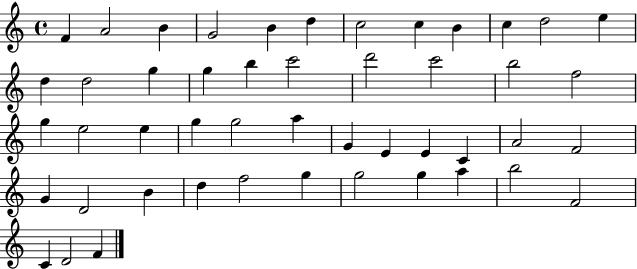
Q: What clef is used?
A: treble